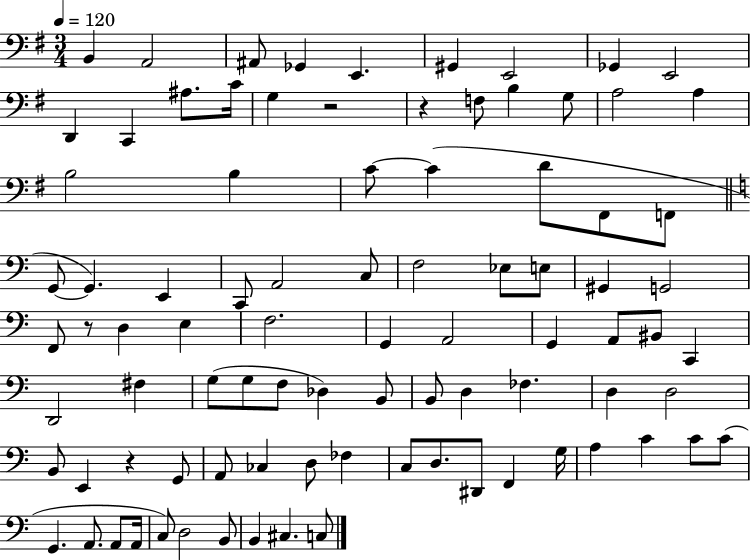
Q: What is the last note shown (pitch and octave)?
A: C3